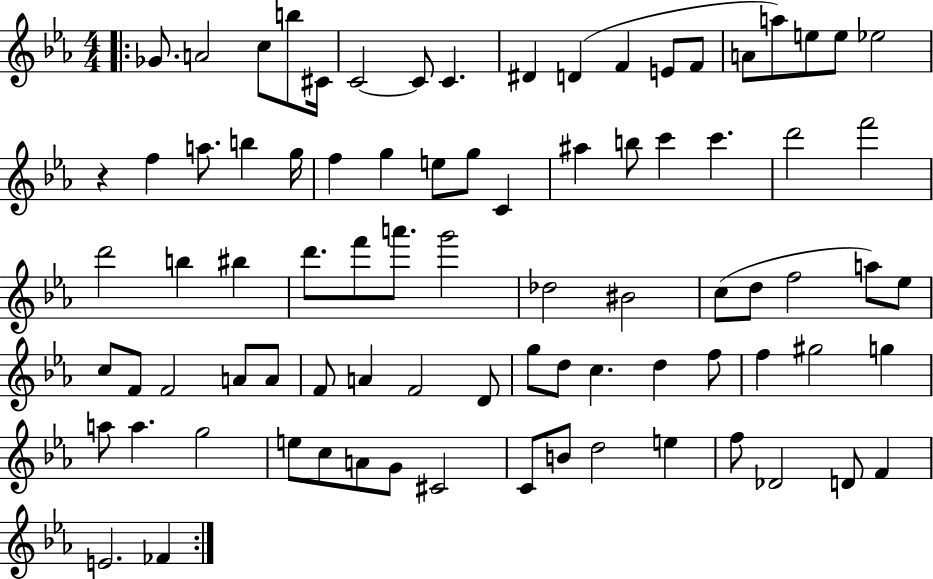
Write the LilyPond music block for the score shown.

{
  \clef treble
  \numericTimeSignature
  \time 4/4
  \key ees \major
  \repeat volta 2 { \bar ".|:" ges'8. a'2 c''8 b''8 cis'16 | c'2~ c'8 c'4. | dis'4 d'4( f'4 e'8 f'8 | a'8 a''8) e''8 e''8 ees''2 | \break r4 f''4 a''8. b''4 g''16 | f''4 g''4 e''8 g''8 c'4 | ais''4 b''8 c'''4 c'''4. | d'''2 f'''2 | \break d'''2 b''4 bis''4 | d'''8. f'''8 a'''8. g'''2 | des''2 bis'2 | c''8( d''8 f''2 a''8) ees''8 | \break c''8 f'8 f'2 a'8 a'8 | f'8 a'4 f'2 d'8 | g''8 d''8 c''4. d''4 f''8 | f''4 gis''2 g''4 | \break a''8 a''4. g''2 | e''8 c''8 a'8 g'8 cis'2 | c'8 b'8 d''2 e''4 | f''8 des'2 d'8 f'4 | \break e'2. fes'4 | }
}